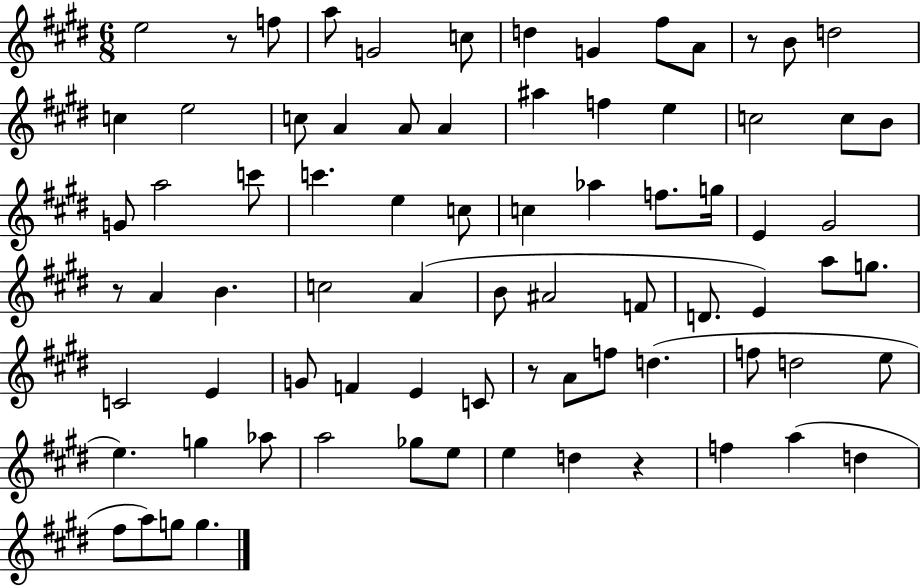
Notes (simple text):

E5/h R/e F5/e A5/e G4/h C5/e D5/q G4/q F#5/e A4/e R/e B4/e D5/h C5/q E5/h C5/e A4/q A4/e A4/q A#5/q F5/q E5/q C5/h C5/e B4/e G4/e A5/h C6/e C6/q. E5/q C5/e C5/q Ab5/q F5/e. G5/s E4/q G#4/h R/e A4/q B4/q. C5/h A4/q B4/e A#4/h F4/e D4/e. E4/q A5/e G5/e. C4/h E4/q G4/e F4/q E4/q C4/e R/e A4/e F5/e D5/q. F5/e D5/h E5/e E5/q. G5/q Ab5/e A5/h Gb5/e E5/e E5/q D5/q R/q F5/q A5/q D5/q F#5/e A5/e G5/e G5/q.